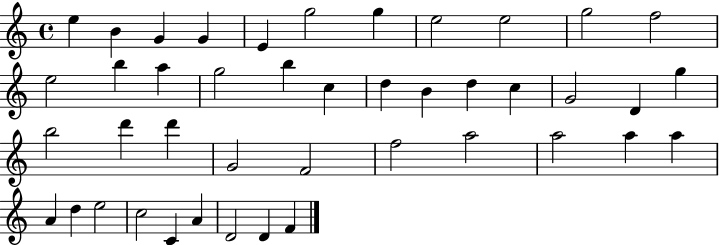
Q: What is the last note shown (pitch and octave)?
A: F4